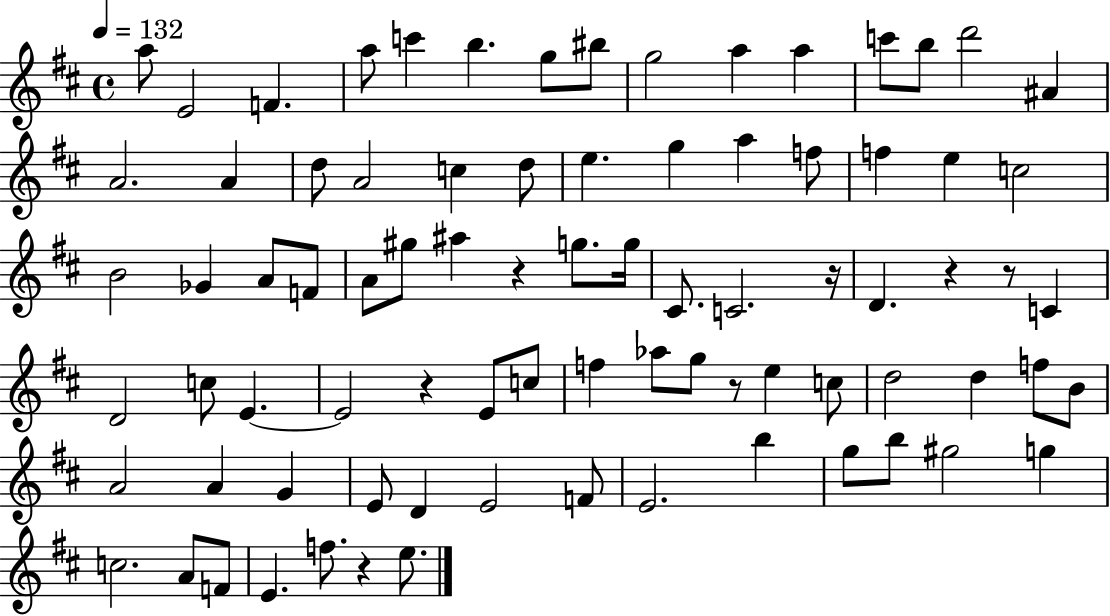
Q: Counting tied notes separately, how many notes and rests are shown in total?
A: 82